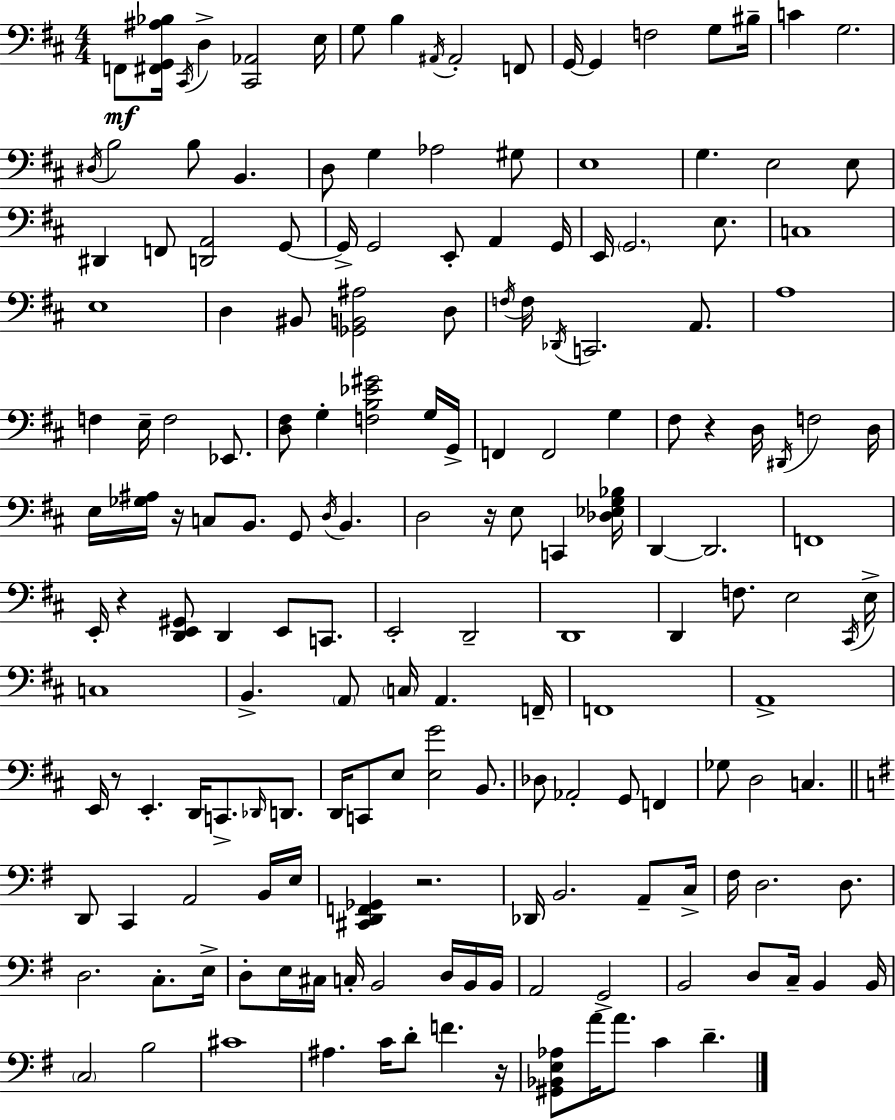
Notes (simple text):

F2/e [F#2,G2,A#3,Bb3]/s {C#2/s} D3/q [C#2,Ab2]/h E3/s G3/e B3/q {A#2/s} A#2/h F2/e G2/s G2/q F3/h G3/e B#3/s C4/q G3/h. {D#3/s} B3/h B3/e B2/q. D3/e G3/q Ab3/h G#3/e E3/w G3/q. E3/h E3/e D#2/q F2/e [D2,A2]/h G2/e G2/s G2/h E2/e A2/q G2/s E2/s G2/h. E3/e. C3/w E3/w D3/q B#2/e [Gb2,B2,A#3]/h D3/e {F3/s} F3/s {Db2/s} C2/h. A2/e. A3/w F3/q E3/s F3/h Eb2/e. [D3,F#3]/e G3/q [F3,B3,Eb4,G#4]/h G3/s G2/s F2/q F2/h G3/q F#3/e R/q D3/s {D#2/s} F3/h D3/s E3/s [Gb3,A#3]/s R/s C3/e B2/e. G2/e {D3/s} B2/q. D3/h R/s E3/e C2/q [Db3,Eb3,G3,Bb3]/s D2/q D2/h. F2/w E2/s R/q [D2,E2,G#2]/e D2/q E2/e C2/e. E2/h D2/h D2/w D2/q F3/e. E3/h {C#2/s} E3/s C3/w B2/q. A2/e C3/s A2/q. F2/s F2/w A2/w E2/s R/e E2/q. D2/s C2/e. {Db2/s} D2/e. D2/s C2/e E3/e [E3,G4]/h B2/e. Db3/e Ab2/h G2/e F2/q Gb3/e D3/h C3/q. D2/e C2/q A2/h B2/s E3/s [C#2,D2,F2,Gb2]/q R/h. Db2/s B2/h. A2/e C3/s F#3/s D3/h. D3/e. D3/h. C3/e. E3/s D3/e E3/s C#3/s C3/s B2/h D3/s B2/s B2/s A2/h G2/h B2/h D3/e C3/s B2/q B2/s C3/h B3/h C#4/w A#3/q. C4/s D4/e F4/q. R/s [G#2,Bb2,E3,Ab3]/e A4/s A4/e. C4/q D4/q.